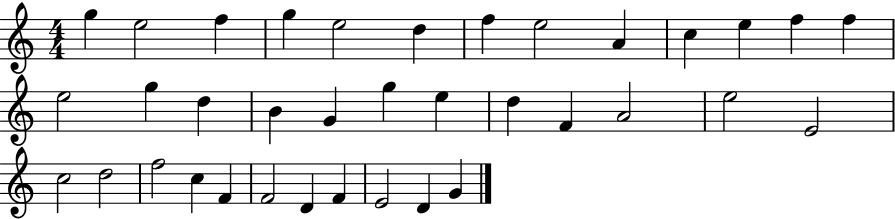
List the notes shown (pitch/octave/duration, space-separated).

G5/q E5/h F5/q G5/q E5/h D5/q F5/q E5/h A4/q C5/q E5/q F5/q F5/q E5/h G5/q D5/q B4/q G4/q G5/q E5/q D5/q F4/q A4/h E5/h E4/h C5/h D5/h F5/h C5/q F4/q F4/h D4/q F4/q E4/h D4/q G4/q